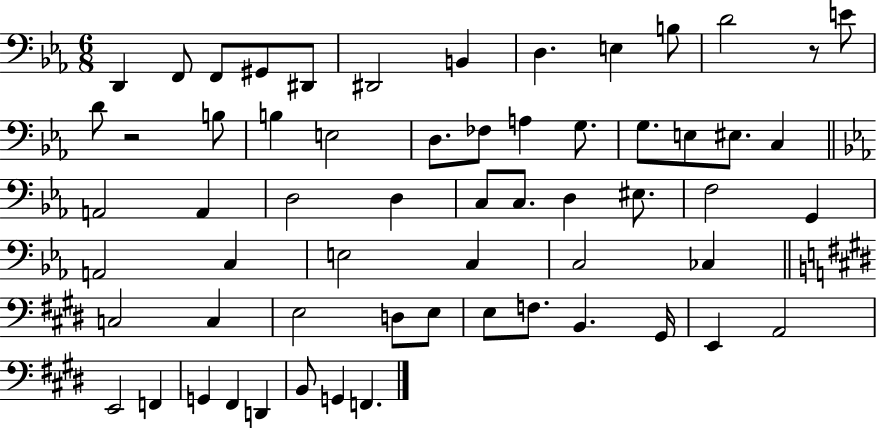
X:1
T:
M:6/8
L:1/8
K:Eb clef=bass
D,,2 F,, F,, ^G,, ^D,, | ^D,,4 =B,,2 | D,3 =E,2 =B, | D4 z =E |
D z4 =B, | =B,2 =E,4 | D,3/2 _F, =A,2 G,3/2 | G,3/2 =E, ^E,3/2 C,2 ||
K:Eb clef=bass
=A,,4 =A,,2 | D,4 D,2 | C, C,3/2 D,2 ^E,3/2 | F,4 G,,2 |
=A,,4 C,2 | =E,4 C,2 | C,4 _C,2 ||
K:E clef=bass
=C,4 =C,2 | E,4 =D, E, | E, =F,3/2 B,,3 G,,/2 | E,,2 A,,4 |
E,,4 =F,,2 | =G,,2 F,,2 =D,,2 | B,, =G,,2 =F,,3 |]